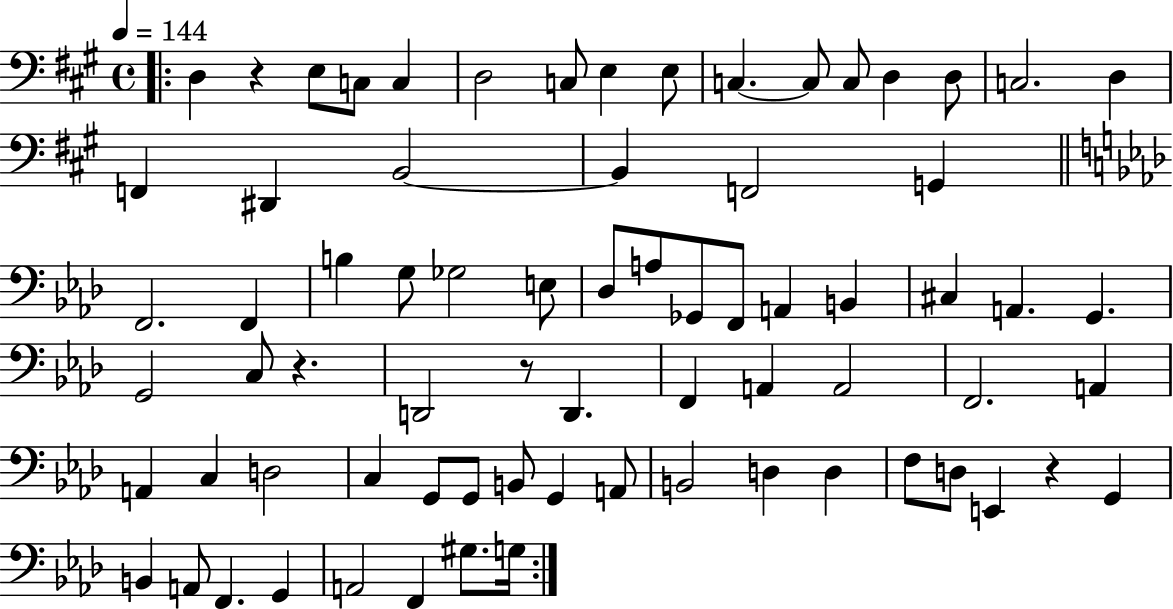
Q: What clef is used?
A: bass